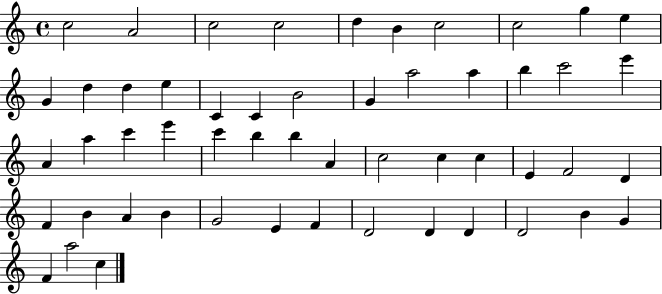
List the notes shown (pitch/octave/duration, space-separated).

C5/h A4/h C5/h C5/h D5/q B4/q C5/h C5/h G5/q E5/q G4/q D5/q D5/q E5/q C4/q C4/q B4/h G4/q A5/h A5/q B5/q C6/h E6/q A4/q A5/q C6/q E6/q C6/q B5/q B5/q A4/q C5/h C5/q C5/q E4/q F4/h D4/q F4/q B4/q A4/q B4/q G4/h E4/q F4/q D4/h D4/q D4/q D4/h B4/q G4/q F4/q A5/h C5/q